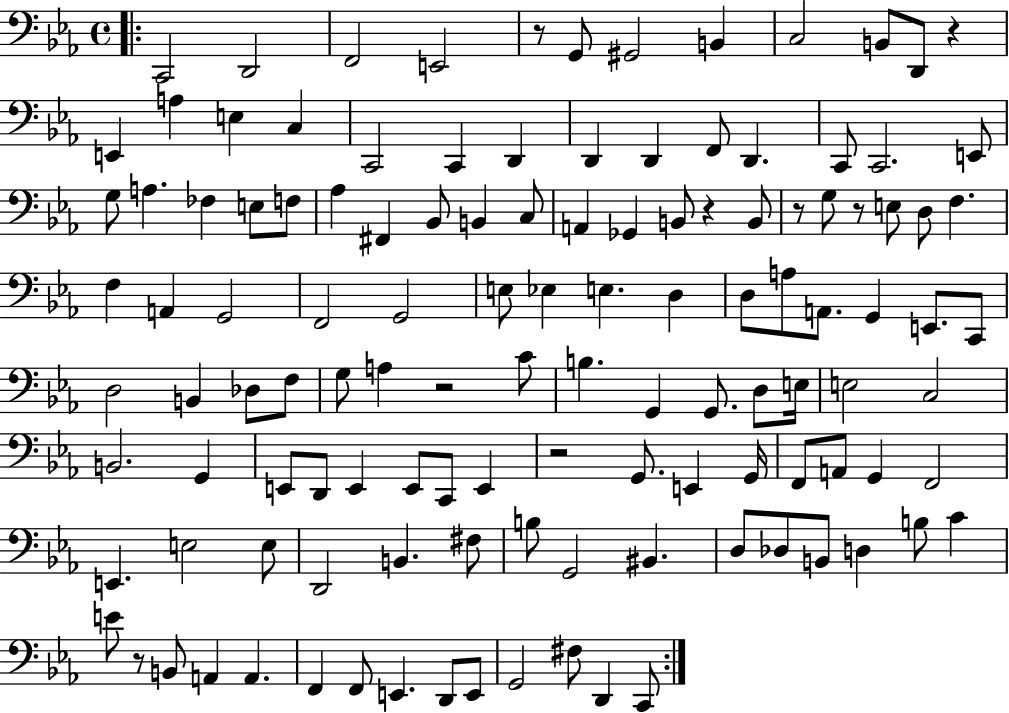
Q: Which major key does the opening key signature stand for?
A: Eb major